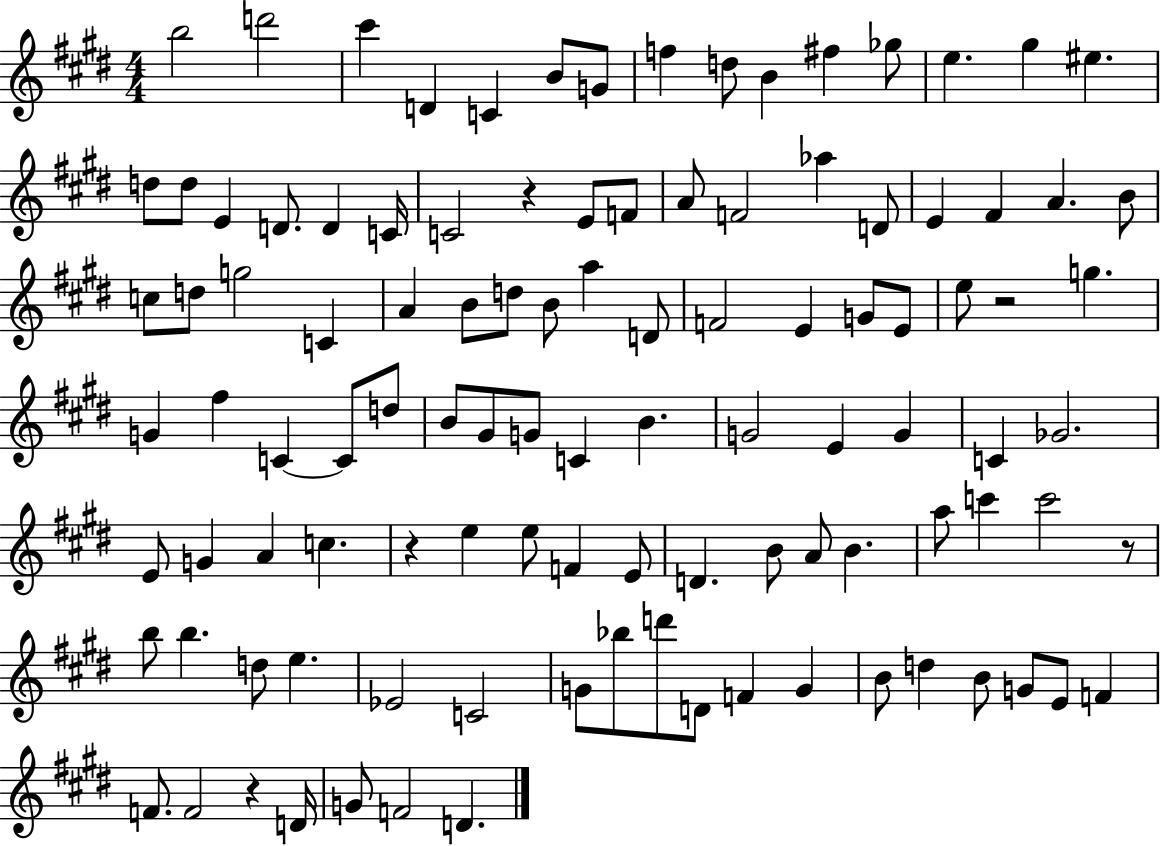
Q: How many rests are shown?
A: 5